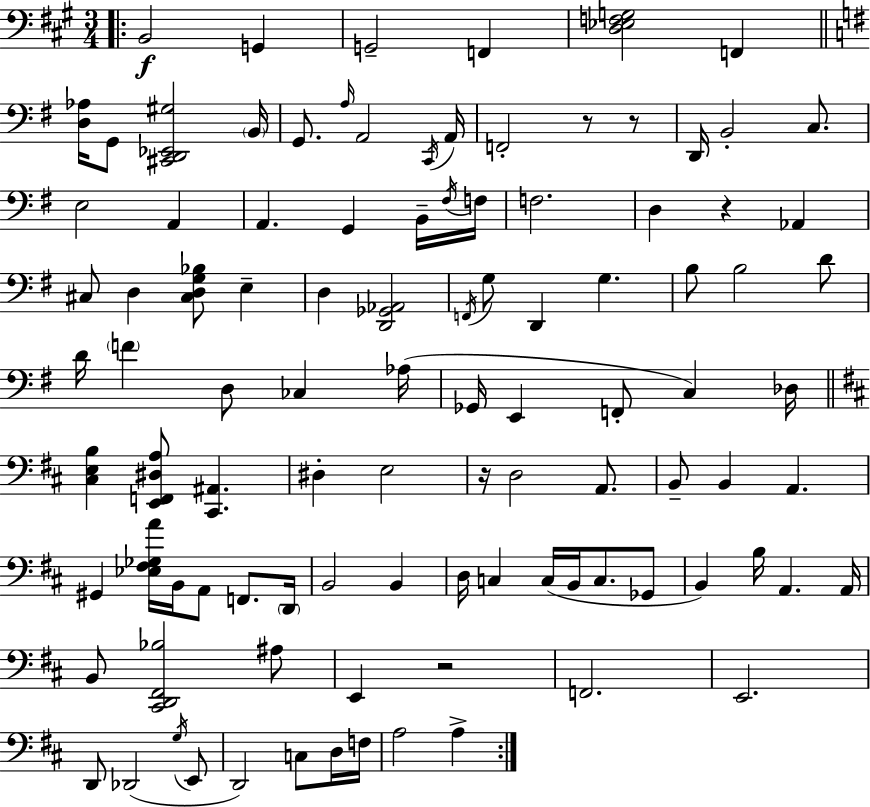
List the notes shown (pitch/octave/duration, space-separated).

B2/h G2/q G2/h F2/q [D3,Eb3,F3,G3]/h F2/q [D3,Ab3]/s G2/e [C#2,D2,Eb2,G#3]/h B2/s G2/e. {A3/s} A2/h {C2/s} A2/s F2/h R/e R/e D2/s B2/h C3/e. E3/h A2/q A2/q. G2/q B2/s {F#3/s} F3/s F3/h. D3/q R/q Ab2/q C#3/e D3/q [C#3,D3,G3,Bb3]/e E3/q D3/q [D2,Gb2,Ab2]/h {F2/s} G3/e D2/q G3/q. B3/e B3/h D4/e D4/s F4/q D3/e Cb3/q Ab3/s Gb2/s E2/q F2/e C3/q Db3/s [C#3,E3,B3]/q [E2,F2,D#3,A3]/e [C#2,A#2]/q. D#3/q E3/h R/s D3/h A2/e. B2/e B2/q A2/q. G#2/q [Eb3,F#3,Gb3,A4]/s B2/s A2/e F2/e. D2/s B2/h B2/q D3/s C3/q C3/s B2/s C3/e. Gb2/e B2/q B3/s A2/q. A2/s B2/e [C#2,D2,F#2,Bb3]/h A#3/e E2/q R/h F2/h. E2/h. D2/e Db2/h {G3/s} E2/e D2/h C3/e D3/s F3/s A3/h A3/q